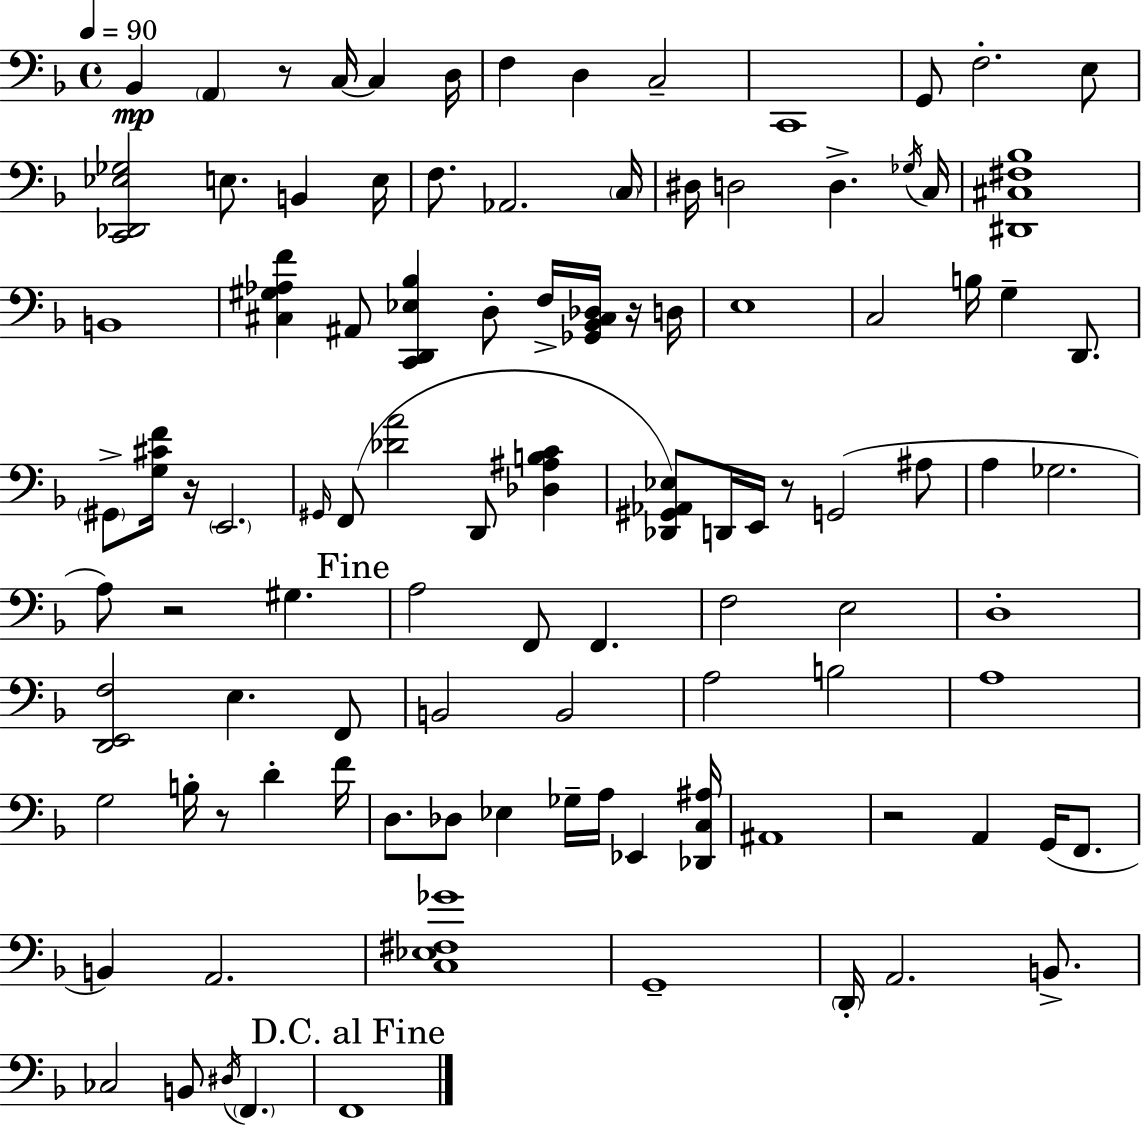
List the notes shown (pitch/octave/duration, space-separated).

Bb2/q A2/q R/e C3/s C3/q D3/s F3/q D3/q C3/h C2/w G2/e F3/h. E3/e [C2,Db2,Eb3,Gb3]/h E3/e. B2/q E3/s F3/e. Ab2/h. C3/s D#3/s D3/h D3/q. {Gb3/s} C3/s [D#2,C#3,F#3,Bb3]/w B2/w [C#3,G#3,Ab3,F4]/q A#2/e [C2,D2,Eb3,Bb3]/q D3/e F3/s [Gb2,Bb2,C#3,Db3]/s R/s D3/s E3/w C3/h B3/s G3/q D2/e. G#2/e [G3,C#4,F4]/s R/s E2/h. {G#2/s} F2/e [Db4,A4]/h D2/e [Db3,A#3,B3,C4]/q [Db2,G#2,Ab2,Eb3]/e D2/s E2/s R/e G2/h A#3/e A3/q Gb3/h. A3/e R/h G#3/q. A3/h F2/e F2/q. F3/h E3/h D3/w [D2,E2,F3]/h E3/q. F2/e B2/h B2/h A3/h B3/h A3/w G3/h B3/s R/e D4/q F4/s D3/e. Db3/e Eb3/q Gb3/s A3/s Eb2/q [Db2,C3,A#3]/s A#2/w R/h A2/q G2/s F2/e. B2/q A2/h. [C3,Eb3,F#3,Gb4]/w G2/w D2/s A2/h. B2/e. Cb3/h B2/e {D#3/s} F2/q. F2/w